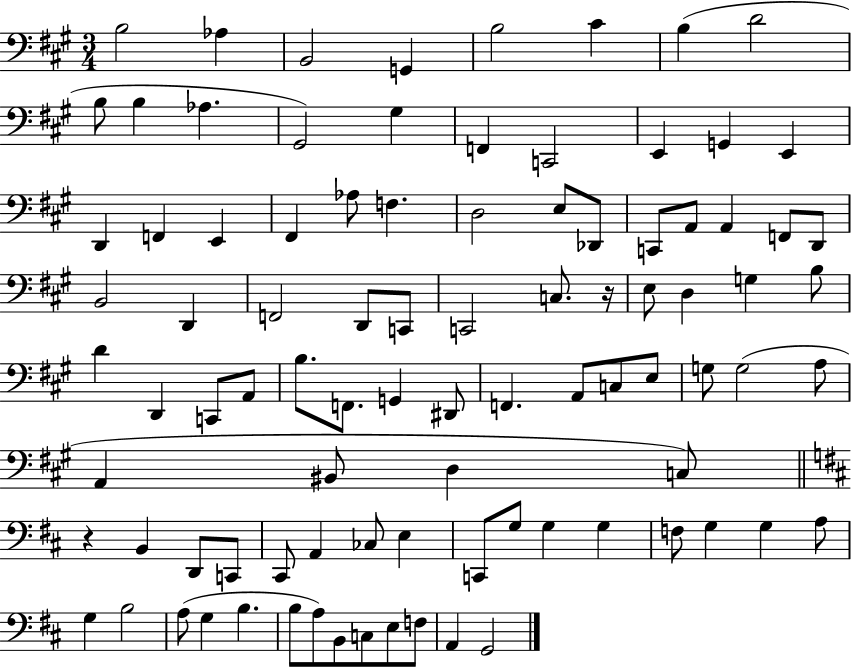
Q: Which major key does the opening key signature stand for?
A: A major